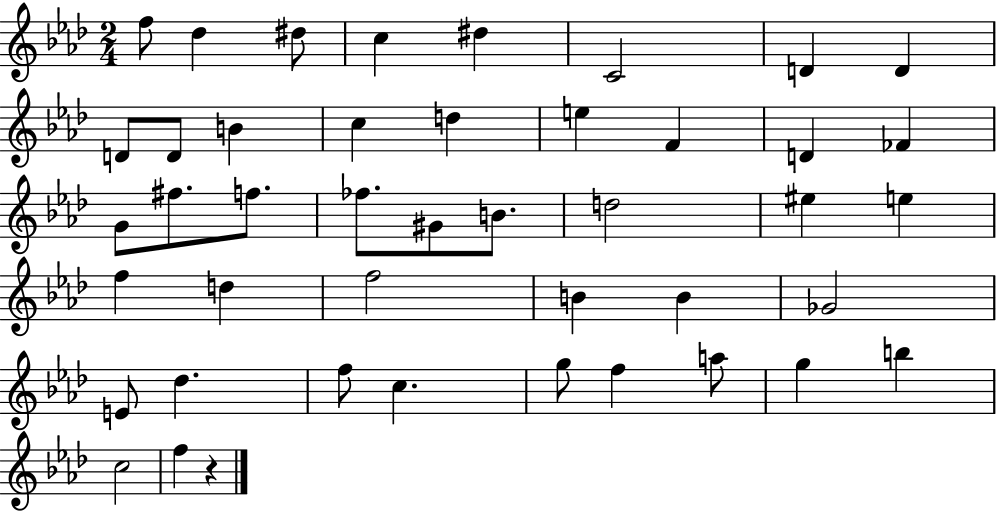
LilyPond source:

{
  \clef treble
  \numericTimeSignature
  \time 2/4
  \key aes \major
  f''8 des''4 dis''8 | c''4 dis''4 | c'2 | d'4 d'4 | \break d'8 d'8 b'4 | c''4 d''4 | e''4 f'4 | d'4 fes'4 | \break g'8 fis''8. f''8. | fes''8. gis'8 b'8. | d''2 | eis''4 e''4 | \break f''4 d''4 | f''2 | b'4 b'4 | ges'2 | \break e'8 des''4. | f''8 c''4. | g''8 f''4 a''8 | g''4 b''4 | \break c''2 | f''4 r4 | \bar "|."
}